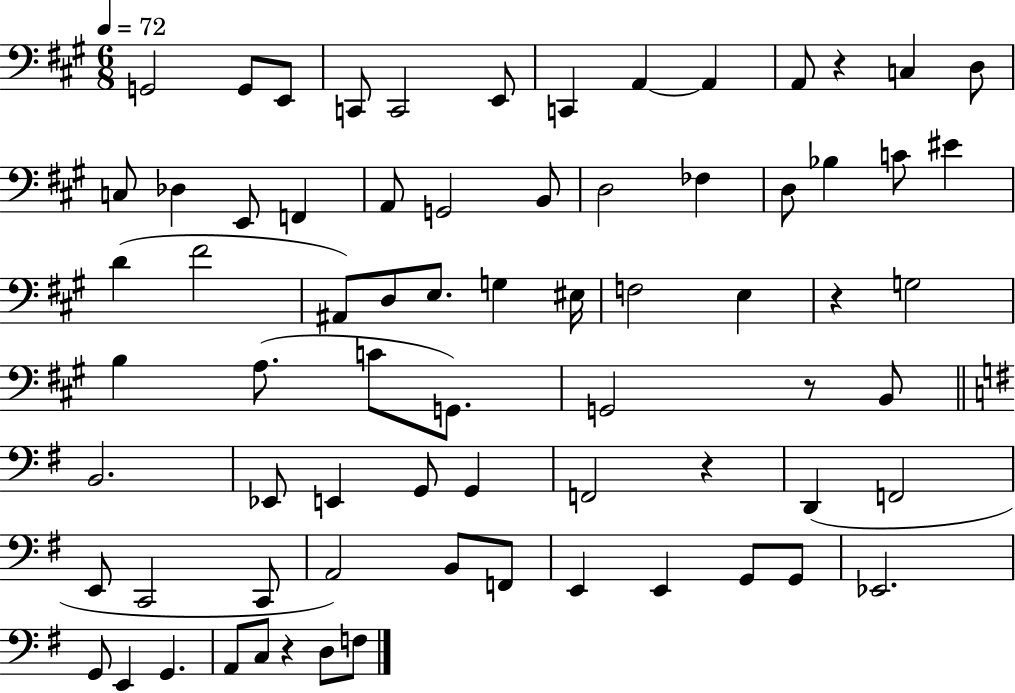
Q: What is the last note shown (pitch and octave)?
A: F3